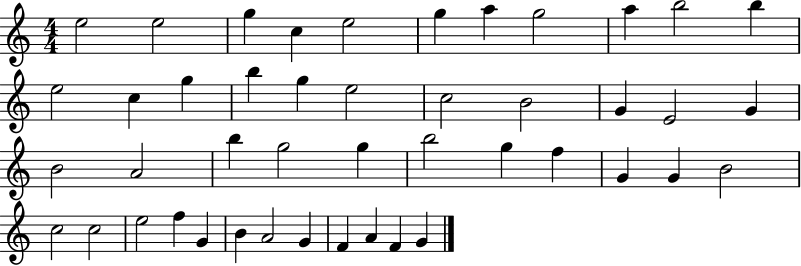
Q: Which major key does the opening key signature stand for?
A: C major